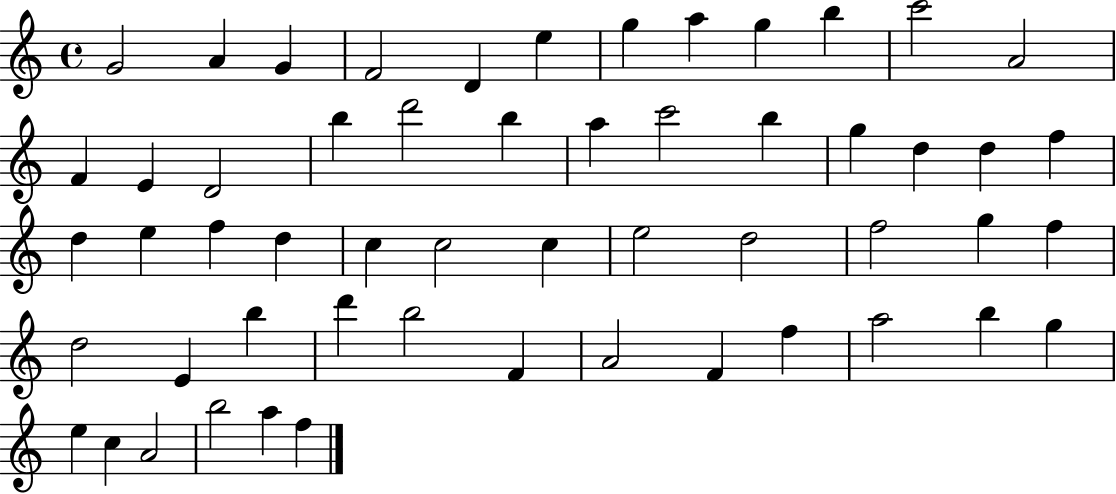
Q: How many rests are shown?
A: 0